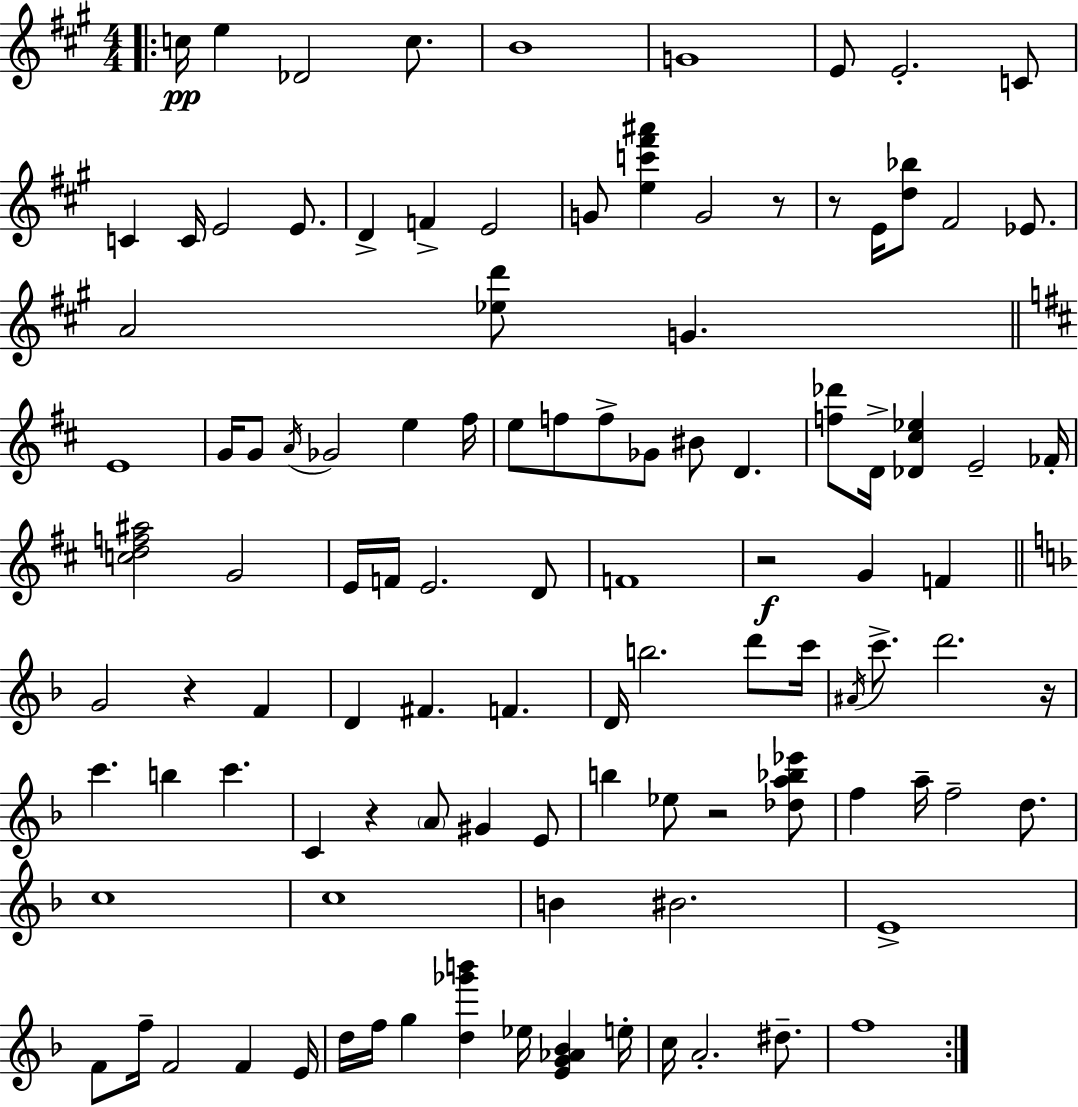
X:1
T:
M:4/4
L:1/8
K:A
|: !pp!=c/2 e2 _D4 =c3/2 | B8 | =G8 | E .E6 =C |
=C2 =C/2 E4 E3/2 | !accent!D2 !accent!=F2 E4 | =G [e=c'f'^a']2 =G4 z | z E/2 [d_b] F4 _E3/2 |
A4 [_ed'] =G3 ||
K:D
E8 | G/2 G {/A/2} _G4 e2 f/2 | e =f !accent!=f _G ^B D3 | [=f_d'] !accent!=D/2 [_Dc_e]2 !tenuto!=E4 ._F/2 |
[=cd=f^a]4 G4 | E/2 =F/2 E6 D | =F8 | !f!z4 G2 =F2 ||
K:F
G4 z2 F2 | D2 ^F3 =F3 | D/2 =b6 d' c'/2 | {/^A/2} !accent!c'3/2 d'6 z/2 |
c'3 =b2 c'3 | C2 z2 A ^G2 E | =b2 _e z4 [_da_b_e'] | f2 !tenuto!a/2 !tenuto!f4 d3/2 |
c8 | c8 | =B2 ^B6 | !accent!E8 |
F !tenuto!f/2 F4 F2 E/2 | d/2 f/2 g2 [d_g'=b']2 _e/2 [=E=G_A_B]2 .=e/2 | c/2 .A6 !tenuto!^d3/2 | f8 :|